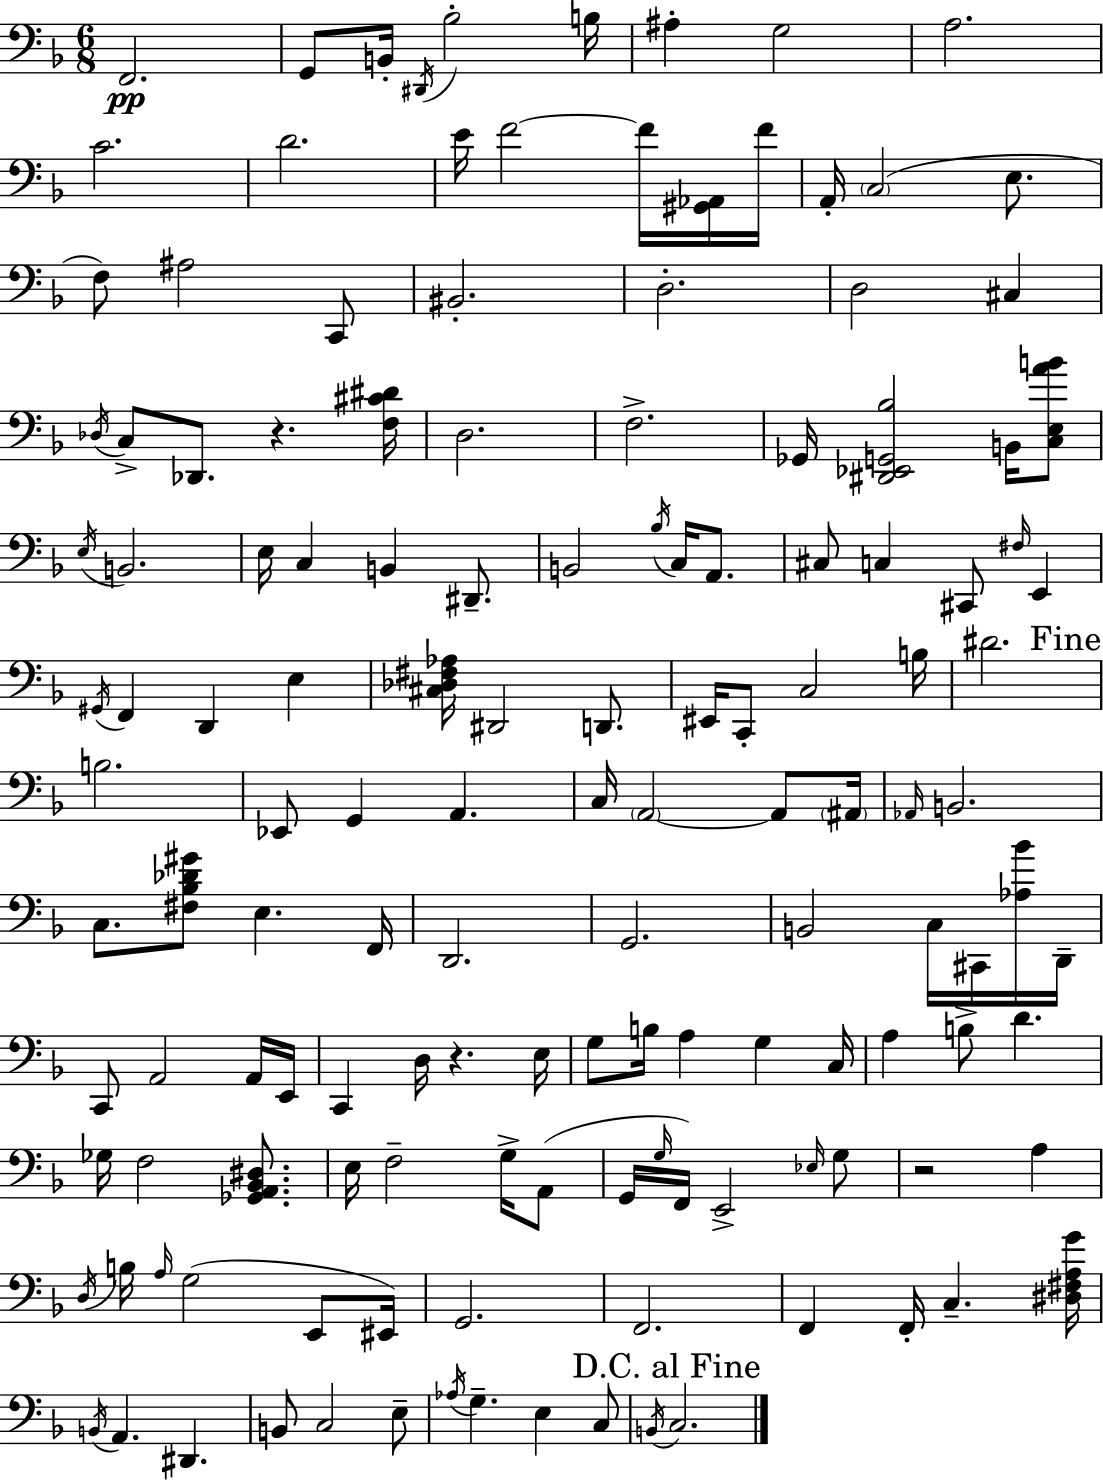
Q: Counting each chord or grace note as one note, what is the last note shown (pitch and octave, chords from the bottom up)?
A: C3